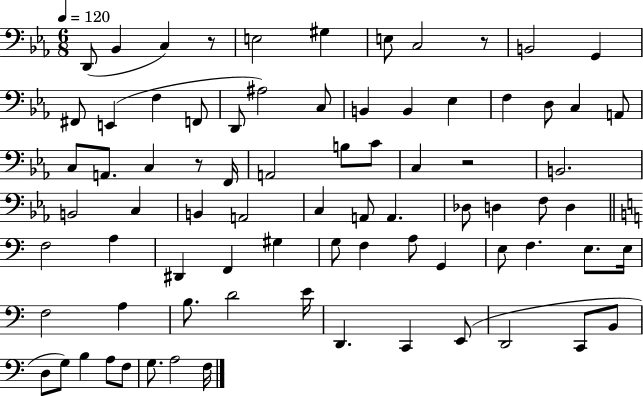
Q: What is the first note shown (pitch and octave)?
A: D2